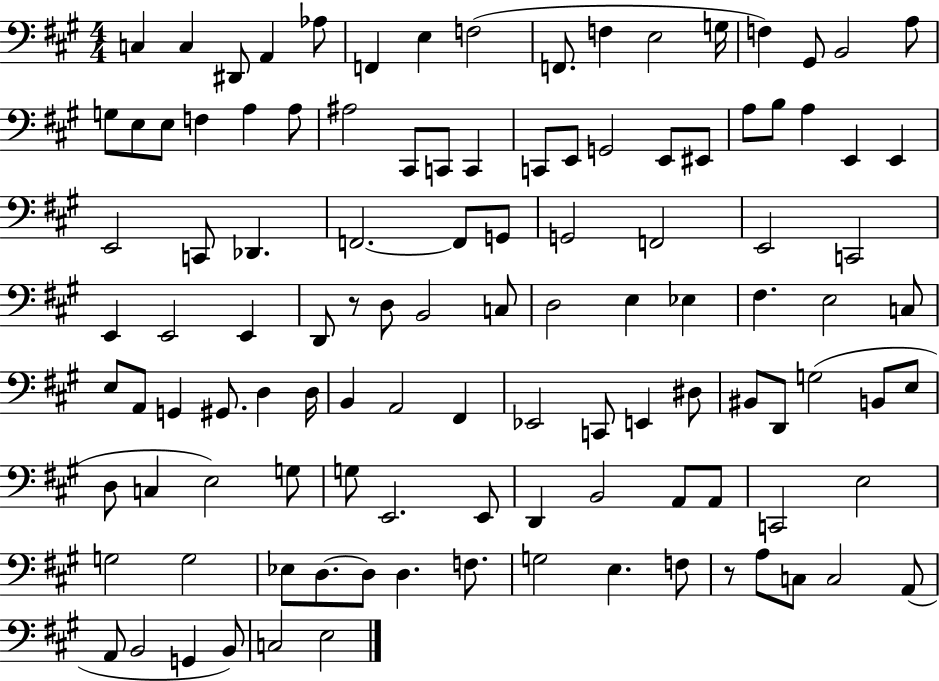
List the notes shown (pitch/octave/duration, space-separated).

C3/q C3/q D#2/e A2/q Ab3/e F2/q E3/q F3/h F2/e. F3/q E3/h G3/s F3/q G#2/e B2/h A3/e G3/e E3/e E3/e F3/q A3/q A3/e A#3/h C#2/e C2/e C2/q C2/e E2/e G2/h E2/e E#2/e A3/e B3/e A3/q E2/q E2/q E2/h C2/e Db2/q. F2/h. F2/e G2/e G2/h F2/h E2/h C2/h E2/q E2/h E2/q D2/e R/e D3/e B2/h C3/e D3/h E3/q Eb3/q F#3/q. E3/h C3/e E3/e A2/e G2/q G#2/e. D3/q D3/s B2/q A2/h F#2/q Eb2/h C2/e E2/q D#3/e B#2/e D2/e G3/h B2/e E3/e D3/e C3/q E3/h G3/e G3/e E2/h. E2/e D2/q B2/h A2/e A2/e C2/h E3/h G3/h G3/h Eb3/e D3/e. D3/e D3/q. F3/e. G3/h E3/q. F3/e R/e A3/e C3/e C3/h A2/e A2/e B2/h G2/q B2/e C3/h E3/h